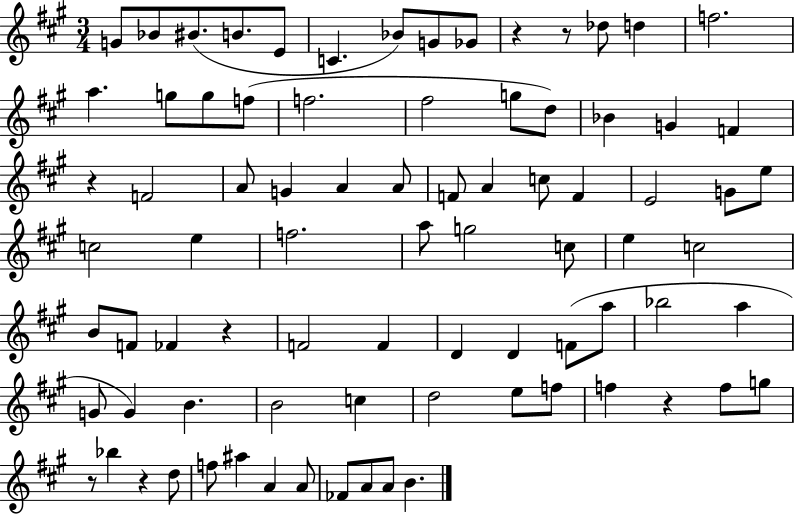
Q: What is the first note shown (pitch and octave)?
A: G4